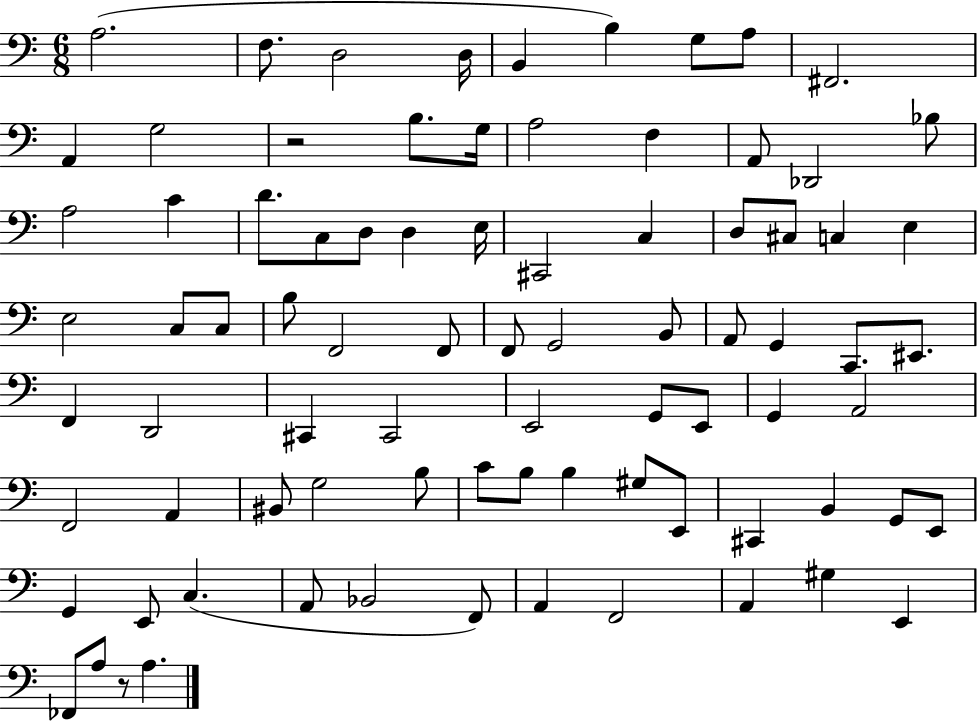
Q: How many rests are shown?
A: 2